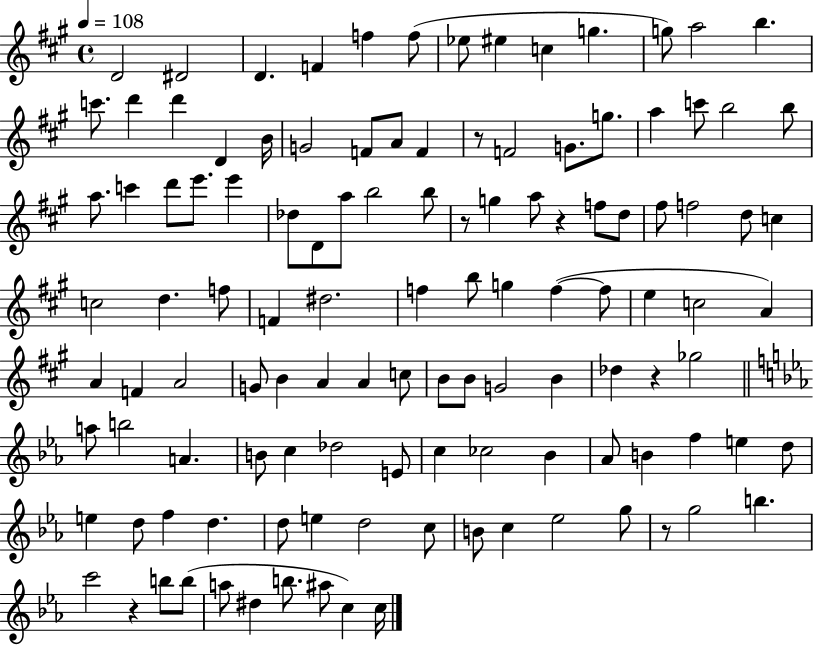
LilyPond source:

{
  \clef treble
  \time 4/4
  \defaultTimeSignature
  \key a \major
  \tempo 4 = 108
  d'2 dis'2 | d'4. f'4 f''4 f''8( | ees''8 eis''4 c''4 g''4. | g''8) a''2 b''4. | \break c'''8. d'''4 d'''4 d'4 b'16 | g'2 f'8 a'8 f'4 | r8 f'2 g'8. g''8. | a''4 c'''8 b''2 b''8 | \break a''8. c'''4 d'''8 e'''8. e'''4 | des''8 d'8 a''8 b''2 b''8 | r8 g''4 a''8 r4 f''8 d''8 | fis''8 f''2 d''8 c''4 | \break c''2 d''4. f''8 | f'4 dis''2. | f''4 b''8 g''4 f''4~( f''8 | e''4 c''2 a'4) | \break a'4 f'4 a'2 | g'8 b'4 a'4 a'4 c''8 | b'8 b'8 g'2 b'4 | des''4 r4 ges''2 | \break \bar "||" \break \key c \minor a''8 b''2 a'4. | b'8 c''4 des''2 e'8 | c''4 ces''2 bes'4 | aes'8 b'4 f''4 e''4 d''8 | \break e''4 d''8 f''4 d''4. | d''8 e''4 d''2 c''8 | b'8 c''4 ees''2 g''8 | r8 g''2 b''4. | \break c'''2 r4 b''8 b''8( | a''8 dis''4 b''8. ais''8 c''4) c''16 | \bar "|."
}